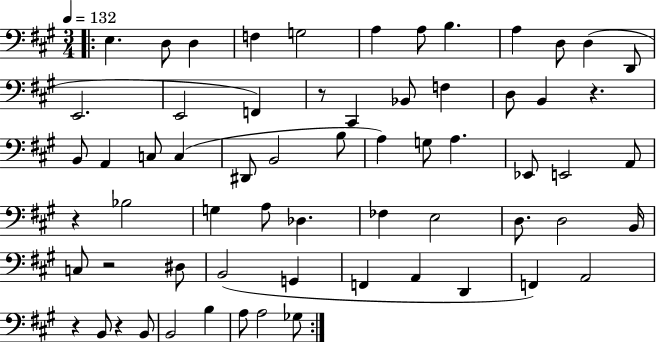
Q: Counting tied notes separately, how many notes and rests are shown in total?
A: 64